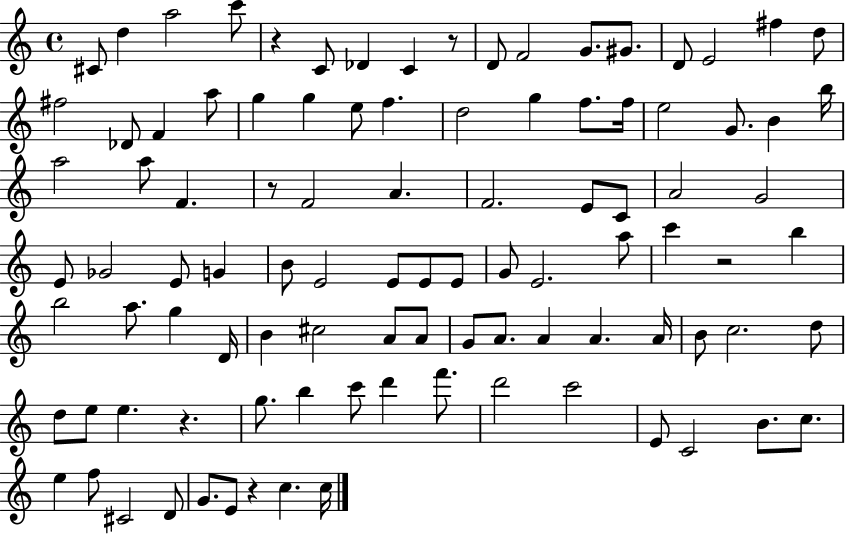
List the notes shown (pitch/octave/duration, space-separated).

C#4/e D5/q A5/h C6/e R/q C4/e Db4/q C4/q R/e D4/e F4/h G4/e. G#4/e. D4/e E4/h F#5/q D5/e F#5/h Db4/e F4/q A5/e G5/q G5/q E5/e F5/q. D5/h G5/q F5/e. F5/s E5/h G4/e. B4/q B5/s A5/h A5/e F4/q. R/e F4/h A4/q. F4/h. E4/e C4/e A4/h G4/h E4/e Gb4/h E4/e G4/q B4/e E4/h E4/e E4/e E4/e G4/e E4/h. A5/e C6/q R/h B5/q B5/h A5/e. G5/q D4/s B4/q C#5/h A4/e A4/e G4/e A4/e. A4/q A4/q. A4/s B4/e C5/h. D5/e D5/e E5/e E5/q. R/q. G5/e. B5/q C6/e D6/q F6/e. D6/h C6/h E4/e C4/h B4/e. C5/e. E5/q F5/e C#4/h D4/e G4/e. E4/e R/q C5/q. C5/s